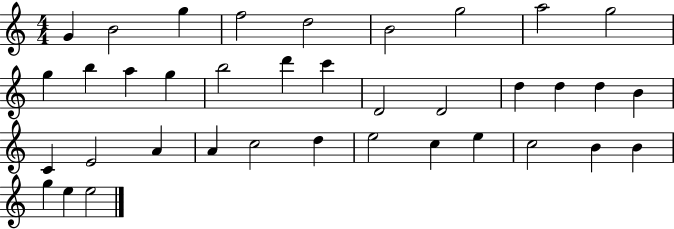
{
  \clef treble
  \numericTimeSignature
  \time 4/4
  \key c \major
  g'4 b'2 g''4 | f''2 d''2 | b'2 g''2 | a''2 g''2 | \break g''4 b''4 a''4 g''4 | b''2 d'''4 c'''4 | d'2 d'2 | d''4 d''4 d''4 b'4 | \break c'4 e'2 a'4 | a'4 c''2 d''4 | e''2 c''4 e''4 | c''2 b'4 b'4 | \break g''4 e''4 e''2 | \bar "|."
}